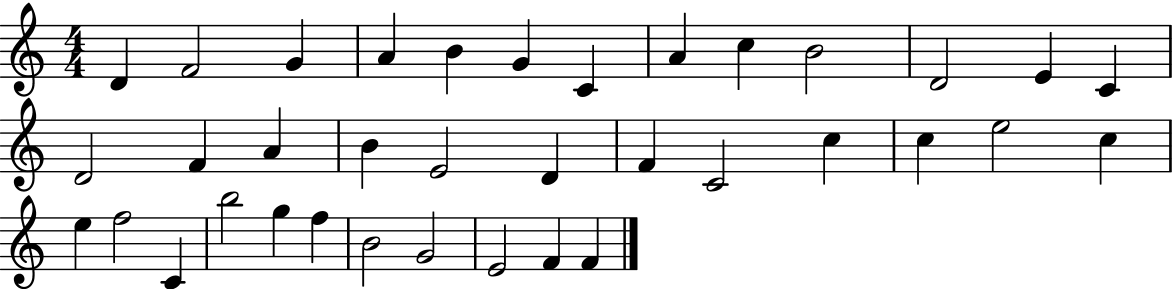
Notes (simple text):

D4/q F4/h G4/q A4/q B4/q G4/q C4/q A4/q C5/q B4/h D4/h E4/q C4/q D4/h F4/q A4/q B4/q E4/h D4/q F4/q C4/h C5/q C5/q E5/h C5/q E5/q F5/h C4/q B5/h G5/q F5/q B4/h G4/h E4/h F4/q F4/q